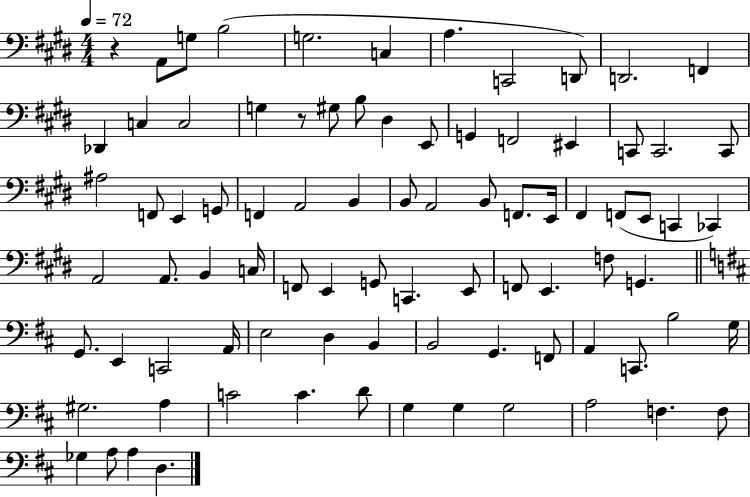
X:1
T:
M:4/4
L:1/8
Q:1/4=72
K:E clef=bass
z2 A,, =G, (B,4 | =G,6 =C,2 | A,3 =C,,4 =D,,) | =D,,6 =F,,2 |
_D,,2 =C,2 =C,4 | =G,2 z ^G, B, D,2 E,, | =G,,2 =F,,4 ^E,,2 | =C,, =C,,6 =C,, |
^A,4 =F,, E,,2 =G,, | =F,,2 A,,4 B,,2 | B,, A,,4 B,, =F,,3/2 E,,/2 | F,,2 (=F,, E,, =C,,2 _C,,2) |
A,,4 A,,3/2 B,,2 =C,/2 | =F,, E,,2 =G,, =C,,3 E,, | =F,, E,,3 =F, =G,,3 ||
K:D clef=bass
G,,3/2 E,,2 =C,,4 A,,/2 | E,4 D,2 B,,2 | B,,4 G,,3 =F,, | A,,2 =C,,3/2 B,4 G,/2 |
^G,6 A,2 | =C4 =C3 D | G,2 G,2 G,4 | A,4 =F,3 =F, |
_G,2 A, A,2 D,3 |]